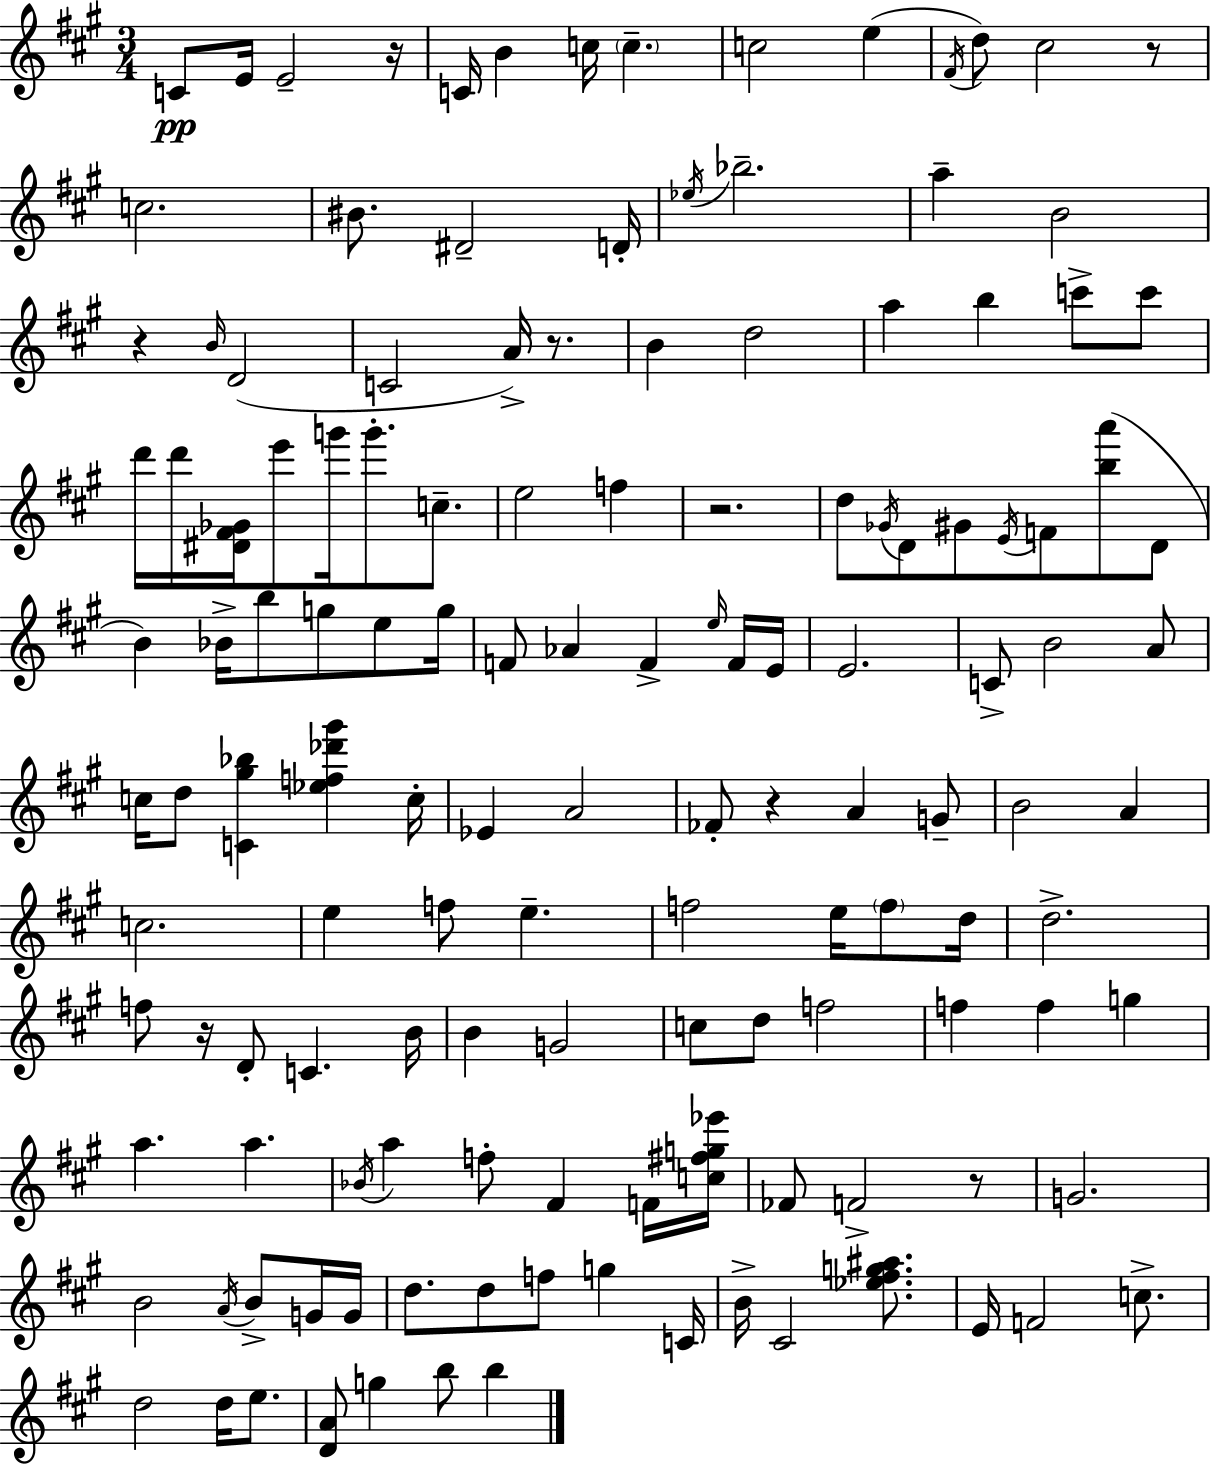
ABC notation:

X:1
T:
M:3/4
L:1/8
K:A
!pp!=C E/2 !tenuto!E4 z/2 | =C/2 B2 =c/2 !tenuto!=c3 | =c4 (e2 | {/F/2} d) c4 z |
=c6 | ^B3/2 !tenuto!^D4 .=D/2 | {/_e/2} !tenuto!_b6 | !tenuto!a2 B4 |
z2 {B/2} (D4 | =C4 !accent!A/2) z3/2 | B2 d4 | a2 b2 !accent!=c' =c' |
d'/2 d'/2 [^DF_G]/2 e' =g'/2 .=g'3/2 !tenuto!=c3/2 | e4 =f2 | z6 | d {/_G/2} D ^G {/E/2} =F ([ba'] D |
B2) !accent!_B/2 =b =g e =g/2 | =F _A2 !accent!=F2 {e/2} =F/2 E/2 | E6 | !accent!=C B4 A |
=c/2 d [=Cg_b]2 [_e=f_d'g']2 .=c/2 | _E2 A4 | ._F z2 A2 !tenuto!=G | B4 A2 |
=c6 | e2 =f !tenuto!e3 | =f4 e/2 =f d/2 | !accent!d6 |
=f z/2 .D =C3 B/2 | B2 =G4 | =c d =f4 | =f2 =f2 =g2 |
a3 a3 | {/_B/2} a2 .=f ^F2 =F/2 [=c^f=g_e']/2 | _F !accent!=F4 z | =G6 |
B4 {/A/2} !accent!B =G/2 =G/2 | d3/2 d =f =g2 =C/2 | !accent!B/2 C4 [_ef=g^a]3/2 | E/2 =F4 !accent!=c3/2 |
d4 d/2 e3/2 | [DA] =g2 b b2 |]